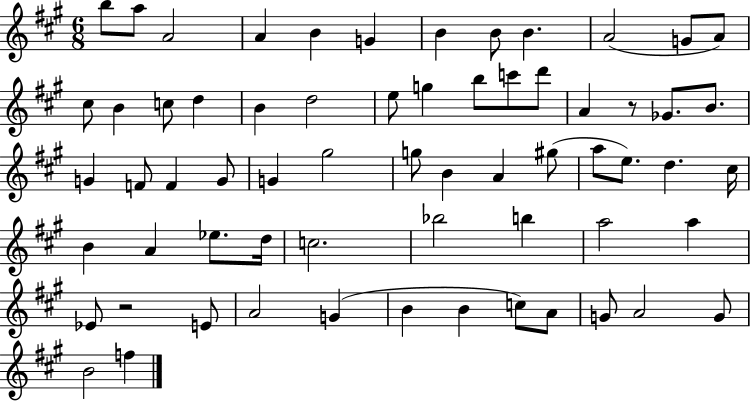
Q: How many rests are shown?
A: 2